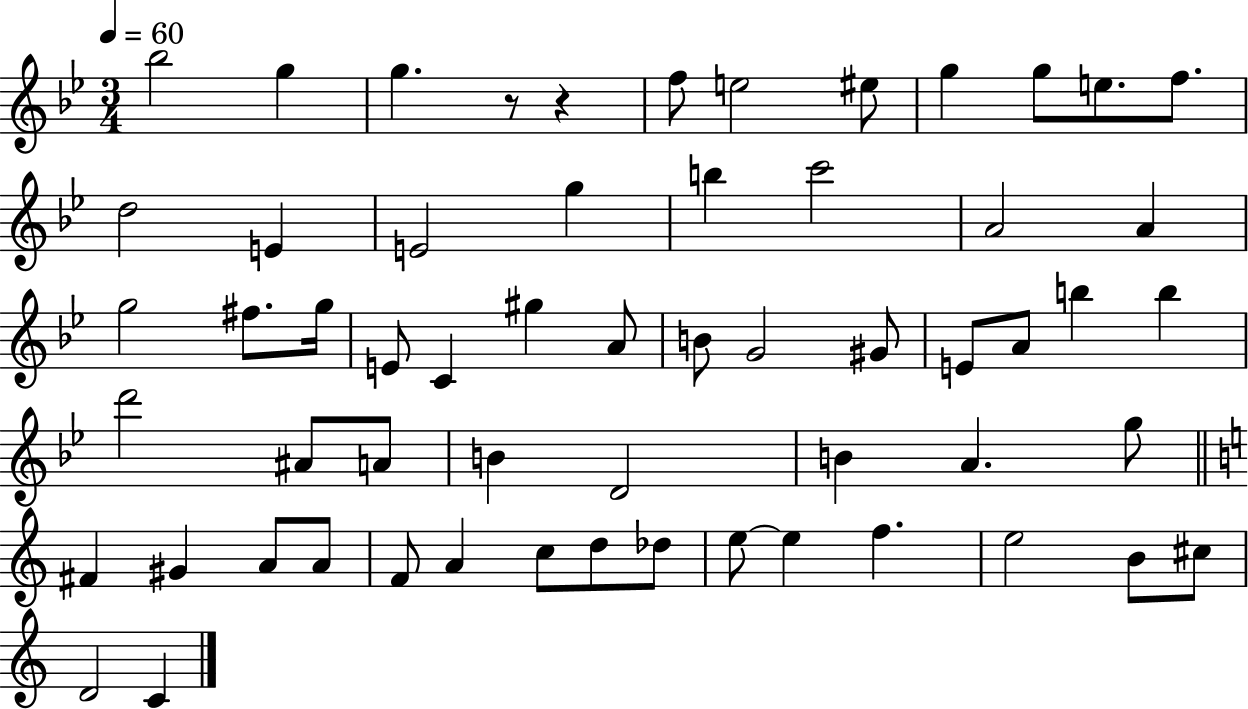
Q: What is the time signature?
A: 3/4